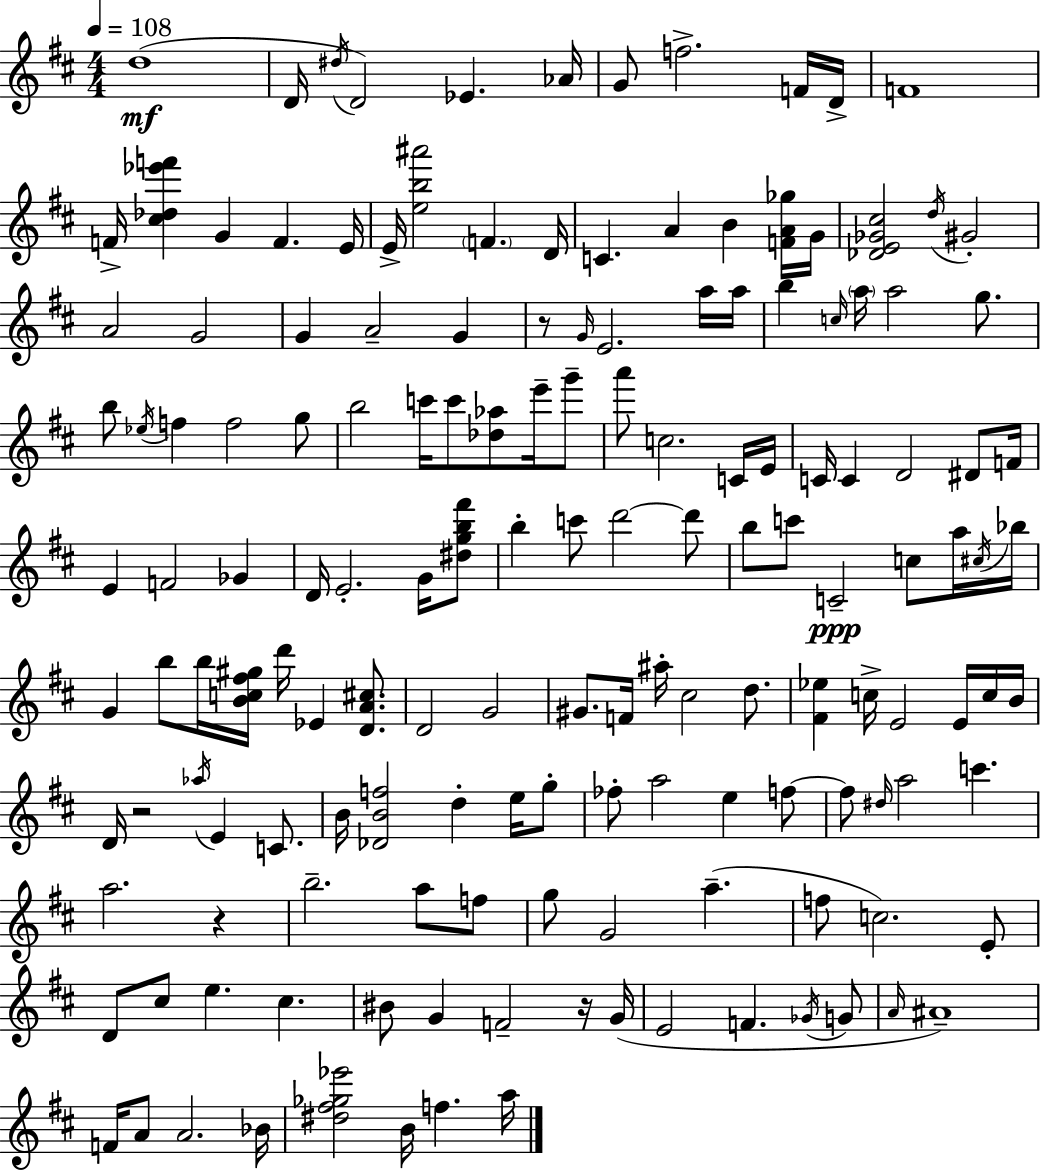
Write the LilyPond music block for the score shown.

{
  \clef treble
  \numericTimeSignature
  \time 4/4
  \key d \major
  \tempo 4 = 108
  d''1(\mf | d'16 \acciaccatura { dis''16 } d'2) ees'4. aes'16 | g'8 f''2.-> f'16 d'16-> | f'1 | \break f'16-> <cis'' des'' ees''' f'''>4 g'4 f'4. e'16 | e'16-> <e'' b'' ais'''>2 \parenthesize f'4. d'16 | c'4. a'4 b'4 <f' a' ges''>16 g'16 | <des' e' ges' cis''>2 \acciaccatura { d''16 } gis'2-. | \break a'2 g'2 | g'4 a'2-- g'4 | r8 \grace { g'16 } e'2. a''16 a''16 | b''4 \grace { c''16 } \parenthesize a''16 a''2 g''8. | \break b''8 \acciaccatura { ees''16 } f''4 f''2 g''8 | b''2 c'''16 c'''8 <des'' aes''>8 e'''16-- g'''8-- | a'''8 c''2. c'16 e'16 | c'16 c'4 d'2 dis'8 f'16 | \break e'4 f'2 ges'4 | d'16 e'2.-. g'16 <dis'' g'' b'' fis'''>8 | b''4-. c'''8 d'''2~ d'''8 | b''8 c'''8 c'2--\ppp c''8 a''16 \acciaccatura { cis''16 } bes''16 | \break g'4 b''8 b''16 <b' c'' fis'' gis''>16 d'''16 ees'4 <d' a' cis''>8. | d'2 g'2 | gis'8. f'16 ais''16-. cis''2 d''8. | <fis' ees''>4 c''16-> e'2 e'16 c''16 b'16 | \break d'16 r2 \acciaccatura { aes''16 } e'4 c'8. | b'16 <des' b' f''>2 d''4-. e''16 g''8-. | fes''8-. a''2 e''4 f''8~ | f''8 \grace { dis''16 } a''2 c'''4. | \break a''2. r4 | b''2.-- a''8 f''8 | g''8 g'2 a''4.--( | f''8 c''2.) e'8-. | \break d'8 cis''8 e''4. cis''4. | bis'8 g'4 f'2-- r16 g'16( | e'2 f'4. \acciaccatura { ges'16 } g'8 | \grace { a'16 }) ais'1-- | \break f'16 a'8 a'2. bes'16 | <dis'' fis'' ges'' ees'''>2 b'16 f''4. a''16 | \bar "|."
}